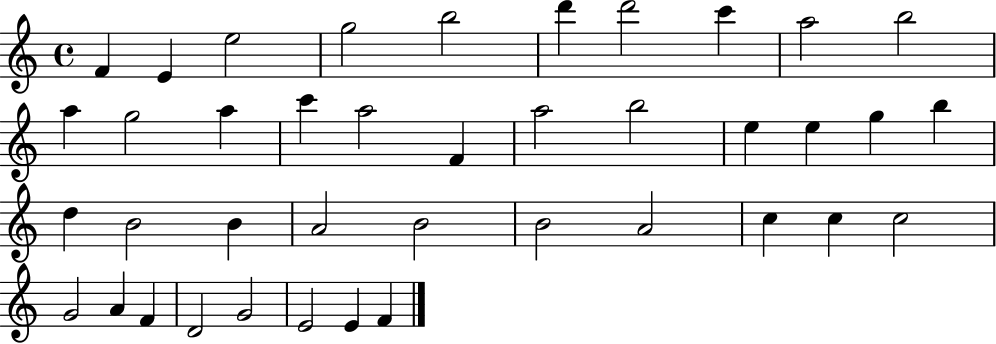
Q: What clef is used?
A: treble